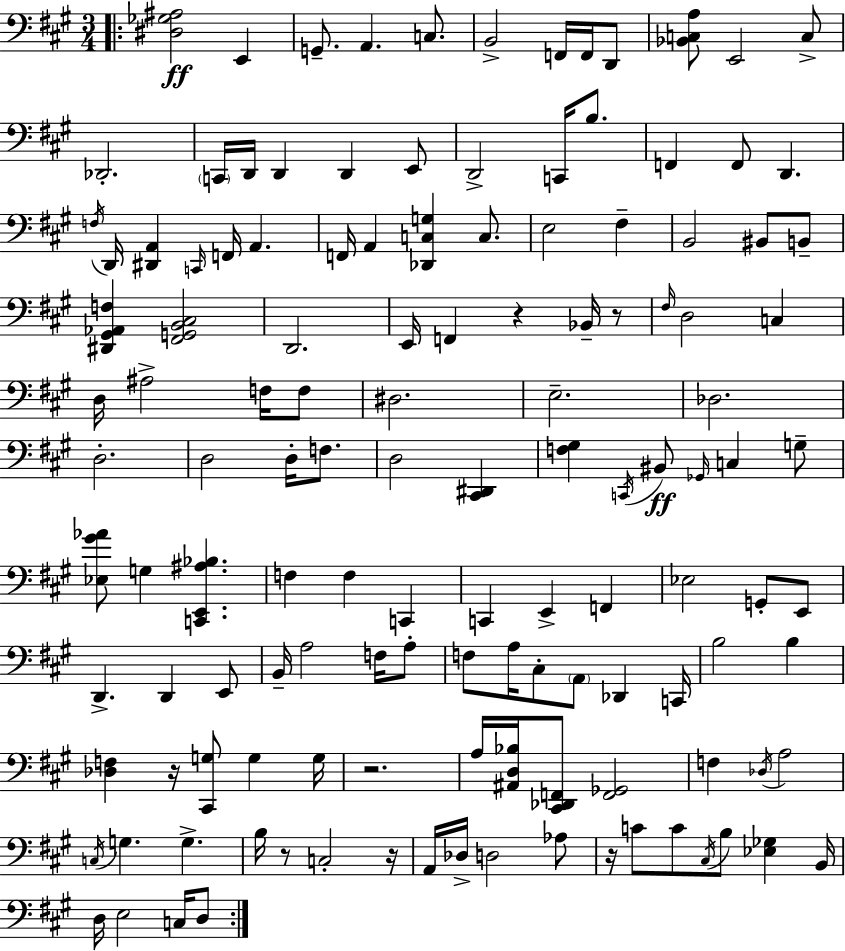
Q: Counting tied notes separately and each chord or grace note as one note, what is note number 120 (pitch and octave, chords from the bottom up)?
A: B2